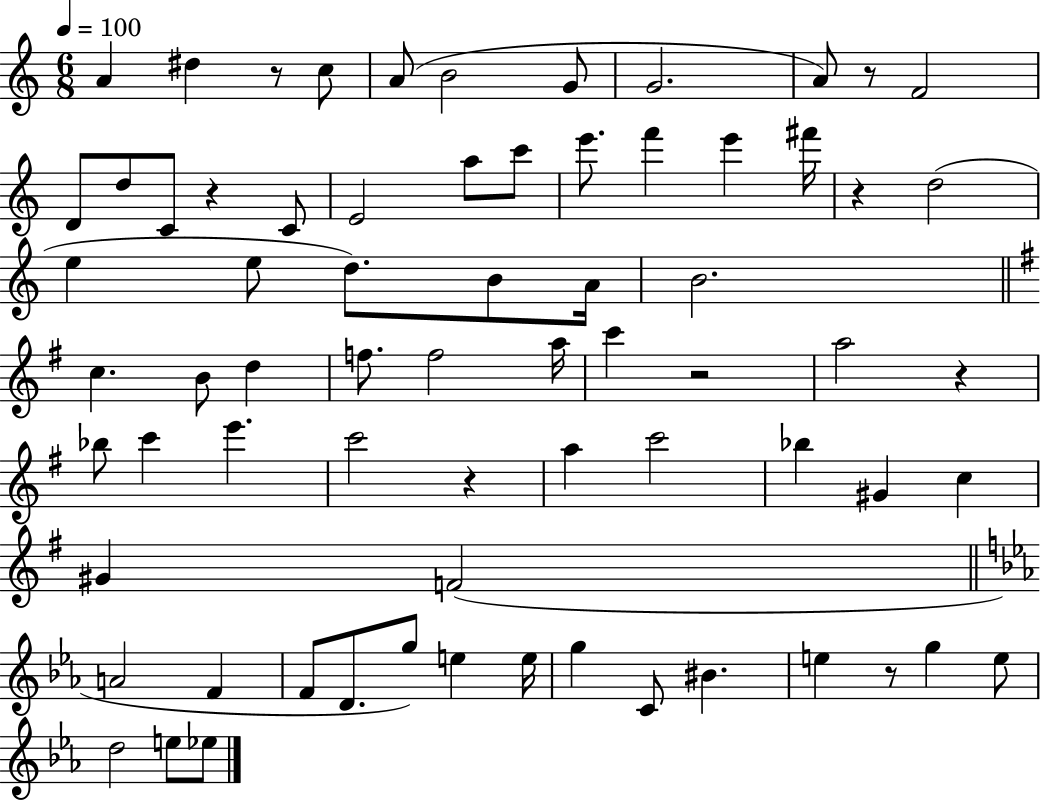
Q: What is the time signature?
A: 6/8